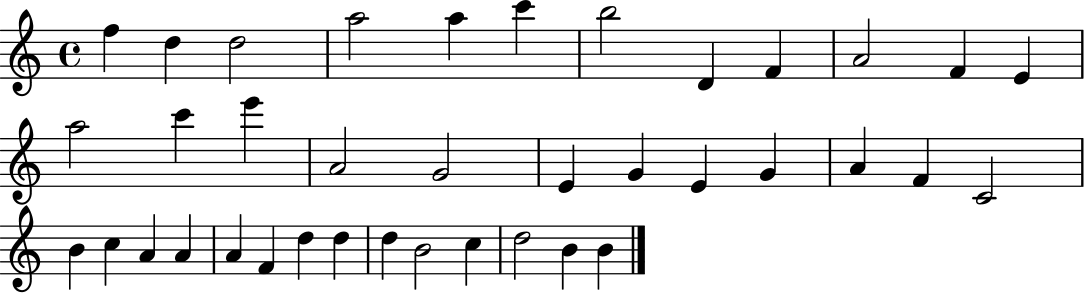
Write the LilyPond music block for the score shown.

{
  \clef treble
  \time 4/4
  \defaultTimeSignature
  \key c \major
  f''4 d''4 d''2 | a''2 a''4 c'''4 | b''2 d'4 f'4 | a'2 f'4 e'4 | \break a''2 c'''4 e'''4 | a'2 g'2 | e'4 g'4 e'4 g'4 | a'4 f'4 c'2 | \break b'4 c''4 a'4 a'4 | a'4 f'4 d''4 d''4 | d''4 b'2 c''4 | d''2 b'4 b'4 | \break \bar "|."
}